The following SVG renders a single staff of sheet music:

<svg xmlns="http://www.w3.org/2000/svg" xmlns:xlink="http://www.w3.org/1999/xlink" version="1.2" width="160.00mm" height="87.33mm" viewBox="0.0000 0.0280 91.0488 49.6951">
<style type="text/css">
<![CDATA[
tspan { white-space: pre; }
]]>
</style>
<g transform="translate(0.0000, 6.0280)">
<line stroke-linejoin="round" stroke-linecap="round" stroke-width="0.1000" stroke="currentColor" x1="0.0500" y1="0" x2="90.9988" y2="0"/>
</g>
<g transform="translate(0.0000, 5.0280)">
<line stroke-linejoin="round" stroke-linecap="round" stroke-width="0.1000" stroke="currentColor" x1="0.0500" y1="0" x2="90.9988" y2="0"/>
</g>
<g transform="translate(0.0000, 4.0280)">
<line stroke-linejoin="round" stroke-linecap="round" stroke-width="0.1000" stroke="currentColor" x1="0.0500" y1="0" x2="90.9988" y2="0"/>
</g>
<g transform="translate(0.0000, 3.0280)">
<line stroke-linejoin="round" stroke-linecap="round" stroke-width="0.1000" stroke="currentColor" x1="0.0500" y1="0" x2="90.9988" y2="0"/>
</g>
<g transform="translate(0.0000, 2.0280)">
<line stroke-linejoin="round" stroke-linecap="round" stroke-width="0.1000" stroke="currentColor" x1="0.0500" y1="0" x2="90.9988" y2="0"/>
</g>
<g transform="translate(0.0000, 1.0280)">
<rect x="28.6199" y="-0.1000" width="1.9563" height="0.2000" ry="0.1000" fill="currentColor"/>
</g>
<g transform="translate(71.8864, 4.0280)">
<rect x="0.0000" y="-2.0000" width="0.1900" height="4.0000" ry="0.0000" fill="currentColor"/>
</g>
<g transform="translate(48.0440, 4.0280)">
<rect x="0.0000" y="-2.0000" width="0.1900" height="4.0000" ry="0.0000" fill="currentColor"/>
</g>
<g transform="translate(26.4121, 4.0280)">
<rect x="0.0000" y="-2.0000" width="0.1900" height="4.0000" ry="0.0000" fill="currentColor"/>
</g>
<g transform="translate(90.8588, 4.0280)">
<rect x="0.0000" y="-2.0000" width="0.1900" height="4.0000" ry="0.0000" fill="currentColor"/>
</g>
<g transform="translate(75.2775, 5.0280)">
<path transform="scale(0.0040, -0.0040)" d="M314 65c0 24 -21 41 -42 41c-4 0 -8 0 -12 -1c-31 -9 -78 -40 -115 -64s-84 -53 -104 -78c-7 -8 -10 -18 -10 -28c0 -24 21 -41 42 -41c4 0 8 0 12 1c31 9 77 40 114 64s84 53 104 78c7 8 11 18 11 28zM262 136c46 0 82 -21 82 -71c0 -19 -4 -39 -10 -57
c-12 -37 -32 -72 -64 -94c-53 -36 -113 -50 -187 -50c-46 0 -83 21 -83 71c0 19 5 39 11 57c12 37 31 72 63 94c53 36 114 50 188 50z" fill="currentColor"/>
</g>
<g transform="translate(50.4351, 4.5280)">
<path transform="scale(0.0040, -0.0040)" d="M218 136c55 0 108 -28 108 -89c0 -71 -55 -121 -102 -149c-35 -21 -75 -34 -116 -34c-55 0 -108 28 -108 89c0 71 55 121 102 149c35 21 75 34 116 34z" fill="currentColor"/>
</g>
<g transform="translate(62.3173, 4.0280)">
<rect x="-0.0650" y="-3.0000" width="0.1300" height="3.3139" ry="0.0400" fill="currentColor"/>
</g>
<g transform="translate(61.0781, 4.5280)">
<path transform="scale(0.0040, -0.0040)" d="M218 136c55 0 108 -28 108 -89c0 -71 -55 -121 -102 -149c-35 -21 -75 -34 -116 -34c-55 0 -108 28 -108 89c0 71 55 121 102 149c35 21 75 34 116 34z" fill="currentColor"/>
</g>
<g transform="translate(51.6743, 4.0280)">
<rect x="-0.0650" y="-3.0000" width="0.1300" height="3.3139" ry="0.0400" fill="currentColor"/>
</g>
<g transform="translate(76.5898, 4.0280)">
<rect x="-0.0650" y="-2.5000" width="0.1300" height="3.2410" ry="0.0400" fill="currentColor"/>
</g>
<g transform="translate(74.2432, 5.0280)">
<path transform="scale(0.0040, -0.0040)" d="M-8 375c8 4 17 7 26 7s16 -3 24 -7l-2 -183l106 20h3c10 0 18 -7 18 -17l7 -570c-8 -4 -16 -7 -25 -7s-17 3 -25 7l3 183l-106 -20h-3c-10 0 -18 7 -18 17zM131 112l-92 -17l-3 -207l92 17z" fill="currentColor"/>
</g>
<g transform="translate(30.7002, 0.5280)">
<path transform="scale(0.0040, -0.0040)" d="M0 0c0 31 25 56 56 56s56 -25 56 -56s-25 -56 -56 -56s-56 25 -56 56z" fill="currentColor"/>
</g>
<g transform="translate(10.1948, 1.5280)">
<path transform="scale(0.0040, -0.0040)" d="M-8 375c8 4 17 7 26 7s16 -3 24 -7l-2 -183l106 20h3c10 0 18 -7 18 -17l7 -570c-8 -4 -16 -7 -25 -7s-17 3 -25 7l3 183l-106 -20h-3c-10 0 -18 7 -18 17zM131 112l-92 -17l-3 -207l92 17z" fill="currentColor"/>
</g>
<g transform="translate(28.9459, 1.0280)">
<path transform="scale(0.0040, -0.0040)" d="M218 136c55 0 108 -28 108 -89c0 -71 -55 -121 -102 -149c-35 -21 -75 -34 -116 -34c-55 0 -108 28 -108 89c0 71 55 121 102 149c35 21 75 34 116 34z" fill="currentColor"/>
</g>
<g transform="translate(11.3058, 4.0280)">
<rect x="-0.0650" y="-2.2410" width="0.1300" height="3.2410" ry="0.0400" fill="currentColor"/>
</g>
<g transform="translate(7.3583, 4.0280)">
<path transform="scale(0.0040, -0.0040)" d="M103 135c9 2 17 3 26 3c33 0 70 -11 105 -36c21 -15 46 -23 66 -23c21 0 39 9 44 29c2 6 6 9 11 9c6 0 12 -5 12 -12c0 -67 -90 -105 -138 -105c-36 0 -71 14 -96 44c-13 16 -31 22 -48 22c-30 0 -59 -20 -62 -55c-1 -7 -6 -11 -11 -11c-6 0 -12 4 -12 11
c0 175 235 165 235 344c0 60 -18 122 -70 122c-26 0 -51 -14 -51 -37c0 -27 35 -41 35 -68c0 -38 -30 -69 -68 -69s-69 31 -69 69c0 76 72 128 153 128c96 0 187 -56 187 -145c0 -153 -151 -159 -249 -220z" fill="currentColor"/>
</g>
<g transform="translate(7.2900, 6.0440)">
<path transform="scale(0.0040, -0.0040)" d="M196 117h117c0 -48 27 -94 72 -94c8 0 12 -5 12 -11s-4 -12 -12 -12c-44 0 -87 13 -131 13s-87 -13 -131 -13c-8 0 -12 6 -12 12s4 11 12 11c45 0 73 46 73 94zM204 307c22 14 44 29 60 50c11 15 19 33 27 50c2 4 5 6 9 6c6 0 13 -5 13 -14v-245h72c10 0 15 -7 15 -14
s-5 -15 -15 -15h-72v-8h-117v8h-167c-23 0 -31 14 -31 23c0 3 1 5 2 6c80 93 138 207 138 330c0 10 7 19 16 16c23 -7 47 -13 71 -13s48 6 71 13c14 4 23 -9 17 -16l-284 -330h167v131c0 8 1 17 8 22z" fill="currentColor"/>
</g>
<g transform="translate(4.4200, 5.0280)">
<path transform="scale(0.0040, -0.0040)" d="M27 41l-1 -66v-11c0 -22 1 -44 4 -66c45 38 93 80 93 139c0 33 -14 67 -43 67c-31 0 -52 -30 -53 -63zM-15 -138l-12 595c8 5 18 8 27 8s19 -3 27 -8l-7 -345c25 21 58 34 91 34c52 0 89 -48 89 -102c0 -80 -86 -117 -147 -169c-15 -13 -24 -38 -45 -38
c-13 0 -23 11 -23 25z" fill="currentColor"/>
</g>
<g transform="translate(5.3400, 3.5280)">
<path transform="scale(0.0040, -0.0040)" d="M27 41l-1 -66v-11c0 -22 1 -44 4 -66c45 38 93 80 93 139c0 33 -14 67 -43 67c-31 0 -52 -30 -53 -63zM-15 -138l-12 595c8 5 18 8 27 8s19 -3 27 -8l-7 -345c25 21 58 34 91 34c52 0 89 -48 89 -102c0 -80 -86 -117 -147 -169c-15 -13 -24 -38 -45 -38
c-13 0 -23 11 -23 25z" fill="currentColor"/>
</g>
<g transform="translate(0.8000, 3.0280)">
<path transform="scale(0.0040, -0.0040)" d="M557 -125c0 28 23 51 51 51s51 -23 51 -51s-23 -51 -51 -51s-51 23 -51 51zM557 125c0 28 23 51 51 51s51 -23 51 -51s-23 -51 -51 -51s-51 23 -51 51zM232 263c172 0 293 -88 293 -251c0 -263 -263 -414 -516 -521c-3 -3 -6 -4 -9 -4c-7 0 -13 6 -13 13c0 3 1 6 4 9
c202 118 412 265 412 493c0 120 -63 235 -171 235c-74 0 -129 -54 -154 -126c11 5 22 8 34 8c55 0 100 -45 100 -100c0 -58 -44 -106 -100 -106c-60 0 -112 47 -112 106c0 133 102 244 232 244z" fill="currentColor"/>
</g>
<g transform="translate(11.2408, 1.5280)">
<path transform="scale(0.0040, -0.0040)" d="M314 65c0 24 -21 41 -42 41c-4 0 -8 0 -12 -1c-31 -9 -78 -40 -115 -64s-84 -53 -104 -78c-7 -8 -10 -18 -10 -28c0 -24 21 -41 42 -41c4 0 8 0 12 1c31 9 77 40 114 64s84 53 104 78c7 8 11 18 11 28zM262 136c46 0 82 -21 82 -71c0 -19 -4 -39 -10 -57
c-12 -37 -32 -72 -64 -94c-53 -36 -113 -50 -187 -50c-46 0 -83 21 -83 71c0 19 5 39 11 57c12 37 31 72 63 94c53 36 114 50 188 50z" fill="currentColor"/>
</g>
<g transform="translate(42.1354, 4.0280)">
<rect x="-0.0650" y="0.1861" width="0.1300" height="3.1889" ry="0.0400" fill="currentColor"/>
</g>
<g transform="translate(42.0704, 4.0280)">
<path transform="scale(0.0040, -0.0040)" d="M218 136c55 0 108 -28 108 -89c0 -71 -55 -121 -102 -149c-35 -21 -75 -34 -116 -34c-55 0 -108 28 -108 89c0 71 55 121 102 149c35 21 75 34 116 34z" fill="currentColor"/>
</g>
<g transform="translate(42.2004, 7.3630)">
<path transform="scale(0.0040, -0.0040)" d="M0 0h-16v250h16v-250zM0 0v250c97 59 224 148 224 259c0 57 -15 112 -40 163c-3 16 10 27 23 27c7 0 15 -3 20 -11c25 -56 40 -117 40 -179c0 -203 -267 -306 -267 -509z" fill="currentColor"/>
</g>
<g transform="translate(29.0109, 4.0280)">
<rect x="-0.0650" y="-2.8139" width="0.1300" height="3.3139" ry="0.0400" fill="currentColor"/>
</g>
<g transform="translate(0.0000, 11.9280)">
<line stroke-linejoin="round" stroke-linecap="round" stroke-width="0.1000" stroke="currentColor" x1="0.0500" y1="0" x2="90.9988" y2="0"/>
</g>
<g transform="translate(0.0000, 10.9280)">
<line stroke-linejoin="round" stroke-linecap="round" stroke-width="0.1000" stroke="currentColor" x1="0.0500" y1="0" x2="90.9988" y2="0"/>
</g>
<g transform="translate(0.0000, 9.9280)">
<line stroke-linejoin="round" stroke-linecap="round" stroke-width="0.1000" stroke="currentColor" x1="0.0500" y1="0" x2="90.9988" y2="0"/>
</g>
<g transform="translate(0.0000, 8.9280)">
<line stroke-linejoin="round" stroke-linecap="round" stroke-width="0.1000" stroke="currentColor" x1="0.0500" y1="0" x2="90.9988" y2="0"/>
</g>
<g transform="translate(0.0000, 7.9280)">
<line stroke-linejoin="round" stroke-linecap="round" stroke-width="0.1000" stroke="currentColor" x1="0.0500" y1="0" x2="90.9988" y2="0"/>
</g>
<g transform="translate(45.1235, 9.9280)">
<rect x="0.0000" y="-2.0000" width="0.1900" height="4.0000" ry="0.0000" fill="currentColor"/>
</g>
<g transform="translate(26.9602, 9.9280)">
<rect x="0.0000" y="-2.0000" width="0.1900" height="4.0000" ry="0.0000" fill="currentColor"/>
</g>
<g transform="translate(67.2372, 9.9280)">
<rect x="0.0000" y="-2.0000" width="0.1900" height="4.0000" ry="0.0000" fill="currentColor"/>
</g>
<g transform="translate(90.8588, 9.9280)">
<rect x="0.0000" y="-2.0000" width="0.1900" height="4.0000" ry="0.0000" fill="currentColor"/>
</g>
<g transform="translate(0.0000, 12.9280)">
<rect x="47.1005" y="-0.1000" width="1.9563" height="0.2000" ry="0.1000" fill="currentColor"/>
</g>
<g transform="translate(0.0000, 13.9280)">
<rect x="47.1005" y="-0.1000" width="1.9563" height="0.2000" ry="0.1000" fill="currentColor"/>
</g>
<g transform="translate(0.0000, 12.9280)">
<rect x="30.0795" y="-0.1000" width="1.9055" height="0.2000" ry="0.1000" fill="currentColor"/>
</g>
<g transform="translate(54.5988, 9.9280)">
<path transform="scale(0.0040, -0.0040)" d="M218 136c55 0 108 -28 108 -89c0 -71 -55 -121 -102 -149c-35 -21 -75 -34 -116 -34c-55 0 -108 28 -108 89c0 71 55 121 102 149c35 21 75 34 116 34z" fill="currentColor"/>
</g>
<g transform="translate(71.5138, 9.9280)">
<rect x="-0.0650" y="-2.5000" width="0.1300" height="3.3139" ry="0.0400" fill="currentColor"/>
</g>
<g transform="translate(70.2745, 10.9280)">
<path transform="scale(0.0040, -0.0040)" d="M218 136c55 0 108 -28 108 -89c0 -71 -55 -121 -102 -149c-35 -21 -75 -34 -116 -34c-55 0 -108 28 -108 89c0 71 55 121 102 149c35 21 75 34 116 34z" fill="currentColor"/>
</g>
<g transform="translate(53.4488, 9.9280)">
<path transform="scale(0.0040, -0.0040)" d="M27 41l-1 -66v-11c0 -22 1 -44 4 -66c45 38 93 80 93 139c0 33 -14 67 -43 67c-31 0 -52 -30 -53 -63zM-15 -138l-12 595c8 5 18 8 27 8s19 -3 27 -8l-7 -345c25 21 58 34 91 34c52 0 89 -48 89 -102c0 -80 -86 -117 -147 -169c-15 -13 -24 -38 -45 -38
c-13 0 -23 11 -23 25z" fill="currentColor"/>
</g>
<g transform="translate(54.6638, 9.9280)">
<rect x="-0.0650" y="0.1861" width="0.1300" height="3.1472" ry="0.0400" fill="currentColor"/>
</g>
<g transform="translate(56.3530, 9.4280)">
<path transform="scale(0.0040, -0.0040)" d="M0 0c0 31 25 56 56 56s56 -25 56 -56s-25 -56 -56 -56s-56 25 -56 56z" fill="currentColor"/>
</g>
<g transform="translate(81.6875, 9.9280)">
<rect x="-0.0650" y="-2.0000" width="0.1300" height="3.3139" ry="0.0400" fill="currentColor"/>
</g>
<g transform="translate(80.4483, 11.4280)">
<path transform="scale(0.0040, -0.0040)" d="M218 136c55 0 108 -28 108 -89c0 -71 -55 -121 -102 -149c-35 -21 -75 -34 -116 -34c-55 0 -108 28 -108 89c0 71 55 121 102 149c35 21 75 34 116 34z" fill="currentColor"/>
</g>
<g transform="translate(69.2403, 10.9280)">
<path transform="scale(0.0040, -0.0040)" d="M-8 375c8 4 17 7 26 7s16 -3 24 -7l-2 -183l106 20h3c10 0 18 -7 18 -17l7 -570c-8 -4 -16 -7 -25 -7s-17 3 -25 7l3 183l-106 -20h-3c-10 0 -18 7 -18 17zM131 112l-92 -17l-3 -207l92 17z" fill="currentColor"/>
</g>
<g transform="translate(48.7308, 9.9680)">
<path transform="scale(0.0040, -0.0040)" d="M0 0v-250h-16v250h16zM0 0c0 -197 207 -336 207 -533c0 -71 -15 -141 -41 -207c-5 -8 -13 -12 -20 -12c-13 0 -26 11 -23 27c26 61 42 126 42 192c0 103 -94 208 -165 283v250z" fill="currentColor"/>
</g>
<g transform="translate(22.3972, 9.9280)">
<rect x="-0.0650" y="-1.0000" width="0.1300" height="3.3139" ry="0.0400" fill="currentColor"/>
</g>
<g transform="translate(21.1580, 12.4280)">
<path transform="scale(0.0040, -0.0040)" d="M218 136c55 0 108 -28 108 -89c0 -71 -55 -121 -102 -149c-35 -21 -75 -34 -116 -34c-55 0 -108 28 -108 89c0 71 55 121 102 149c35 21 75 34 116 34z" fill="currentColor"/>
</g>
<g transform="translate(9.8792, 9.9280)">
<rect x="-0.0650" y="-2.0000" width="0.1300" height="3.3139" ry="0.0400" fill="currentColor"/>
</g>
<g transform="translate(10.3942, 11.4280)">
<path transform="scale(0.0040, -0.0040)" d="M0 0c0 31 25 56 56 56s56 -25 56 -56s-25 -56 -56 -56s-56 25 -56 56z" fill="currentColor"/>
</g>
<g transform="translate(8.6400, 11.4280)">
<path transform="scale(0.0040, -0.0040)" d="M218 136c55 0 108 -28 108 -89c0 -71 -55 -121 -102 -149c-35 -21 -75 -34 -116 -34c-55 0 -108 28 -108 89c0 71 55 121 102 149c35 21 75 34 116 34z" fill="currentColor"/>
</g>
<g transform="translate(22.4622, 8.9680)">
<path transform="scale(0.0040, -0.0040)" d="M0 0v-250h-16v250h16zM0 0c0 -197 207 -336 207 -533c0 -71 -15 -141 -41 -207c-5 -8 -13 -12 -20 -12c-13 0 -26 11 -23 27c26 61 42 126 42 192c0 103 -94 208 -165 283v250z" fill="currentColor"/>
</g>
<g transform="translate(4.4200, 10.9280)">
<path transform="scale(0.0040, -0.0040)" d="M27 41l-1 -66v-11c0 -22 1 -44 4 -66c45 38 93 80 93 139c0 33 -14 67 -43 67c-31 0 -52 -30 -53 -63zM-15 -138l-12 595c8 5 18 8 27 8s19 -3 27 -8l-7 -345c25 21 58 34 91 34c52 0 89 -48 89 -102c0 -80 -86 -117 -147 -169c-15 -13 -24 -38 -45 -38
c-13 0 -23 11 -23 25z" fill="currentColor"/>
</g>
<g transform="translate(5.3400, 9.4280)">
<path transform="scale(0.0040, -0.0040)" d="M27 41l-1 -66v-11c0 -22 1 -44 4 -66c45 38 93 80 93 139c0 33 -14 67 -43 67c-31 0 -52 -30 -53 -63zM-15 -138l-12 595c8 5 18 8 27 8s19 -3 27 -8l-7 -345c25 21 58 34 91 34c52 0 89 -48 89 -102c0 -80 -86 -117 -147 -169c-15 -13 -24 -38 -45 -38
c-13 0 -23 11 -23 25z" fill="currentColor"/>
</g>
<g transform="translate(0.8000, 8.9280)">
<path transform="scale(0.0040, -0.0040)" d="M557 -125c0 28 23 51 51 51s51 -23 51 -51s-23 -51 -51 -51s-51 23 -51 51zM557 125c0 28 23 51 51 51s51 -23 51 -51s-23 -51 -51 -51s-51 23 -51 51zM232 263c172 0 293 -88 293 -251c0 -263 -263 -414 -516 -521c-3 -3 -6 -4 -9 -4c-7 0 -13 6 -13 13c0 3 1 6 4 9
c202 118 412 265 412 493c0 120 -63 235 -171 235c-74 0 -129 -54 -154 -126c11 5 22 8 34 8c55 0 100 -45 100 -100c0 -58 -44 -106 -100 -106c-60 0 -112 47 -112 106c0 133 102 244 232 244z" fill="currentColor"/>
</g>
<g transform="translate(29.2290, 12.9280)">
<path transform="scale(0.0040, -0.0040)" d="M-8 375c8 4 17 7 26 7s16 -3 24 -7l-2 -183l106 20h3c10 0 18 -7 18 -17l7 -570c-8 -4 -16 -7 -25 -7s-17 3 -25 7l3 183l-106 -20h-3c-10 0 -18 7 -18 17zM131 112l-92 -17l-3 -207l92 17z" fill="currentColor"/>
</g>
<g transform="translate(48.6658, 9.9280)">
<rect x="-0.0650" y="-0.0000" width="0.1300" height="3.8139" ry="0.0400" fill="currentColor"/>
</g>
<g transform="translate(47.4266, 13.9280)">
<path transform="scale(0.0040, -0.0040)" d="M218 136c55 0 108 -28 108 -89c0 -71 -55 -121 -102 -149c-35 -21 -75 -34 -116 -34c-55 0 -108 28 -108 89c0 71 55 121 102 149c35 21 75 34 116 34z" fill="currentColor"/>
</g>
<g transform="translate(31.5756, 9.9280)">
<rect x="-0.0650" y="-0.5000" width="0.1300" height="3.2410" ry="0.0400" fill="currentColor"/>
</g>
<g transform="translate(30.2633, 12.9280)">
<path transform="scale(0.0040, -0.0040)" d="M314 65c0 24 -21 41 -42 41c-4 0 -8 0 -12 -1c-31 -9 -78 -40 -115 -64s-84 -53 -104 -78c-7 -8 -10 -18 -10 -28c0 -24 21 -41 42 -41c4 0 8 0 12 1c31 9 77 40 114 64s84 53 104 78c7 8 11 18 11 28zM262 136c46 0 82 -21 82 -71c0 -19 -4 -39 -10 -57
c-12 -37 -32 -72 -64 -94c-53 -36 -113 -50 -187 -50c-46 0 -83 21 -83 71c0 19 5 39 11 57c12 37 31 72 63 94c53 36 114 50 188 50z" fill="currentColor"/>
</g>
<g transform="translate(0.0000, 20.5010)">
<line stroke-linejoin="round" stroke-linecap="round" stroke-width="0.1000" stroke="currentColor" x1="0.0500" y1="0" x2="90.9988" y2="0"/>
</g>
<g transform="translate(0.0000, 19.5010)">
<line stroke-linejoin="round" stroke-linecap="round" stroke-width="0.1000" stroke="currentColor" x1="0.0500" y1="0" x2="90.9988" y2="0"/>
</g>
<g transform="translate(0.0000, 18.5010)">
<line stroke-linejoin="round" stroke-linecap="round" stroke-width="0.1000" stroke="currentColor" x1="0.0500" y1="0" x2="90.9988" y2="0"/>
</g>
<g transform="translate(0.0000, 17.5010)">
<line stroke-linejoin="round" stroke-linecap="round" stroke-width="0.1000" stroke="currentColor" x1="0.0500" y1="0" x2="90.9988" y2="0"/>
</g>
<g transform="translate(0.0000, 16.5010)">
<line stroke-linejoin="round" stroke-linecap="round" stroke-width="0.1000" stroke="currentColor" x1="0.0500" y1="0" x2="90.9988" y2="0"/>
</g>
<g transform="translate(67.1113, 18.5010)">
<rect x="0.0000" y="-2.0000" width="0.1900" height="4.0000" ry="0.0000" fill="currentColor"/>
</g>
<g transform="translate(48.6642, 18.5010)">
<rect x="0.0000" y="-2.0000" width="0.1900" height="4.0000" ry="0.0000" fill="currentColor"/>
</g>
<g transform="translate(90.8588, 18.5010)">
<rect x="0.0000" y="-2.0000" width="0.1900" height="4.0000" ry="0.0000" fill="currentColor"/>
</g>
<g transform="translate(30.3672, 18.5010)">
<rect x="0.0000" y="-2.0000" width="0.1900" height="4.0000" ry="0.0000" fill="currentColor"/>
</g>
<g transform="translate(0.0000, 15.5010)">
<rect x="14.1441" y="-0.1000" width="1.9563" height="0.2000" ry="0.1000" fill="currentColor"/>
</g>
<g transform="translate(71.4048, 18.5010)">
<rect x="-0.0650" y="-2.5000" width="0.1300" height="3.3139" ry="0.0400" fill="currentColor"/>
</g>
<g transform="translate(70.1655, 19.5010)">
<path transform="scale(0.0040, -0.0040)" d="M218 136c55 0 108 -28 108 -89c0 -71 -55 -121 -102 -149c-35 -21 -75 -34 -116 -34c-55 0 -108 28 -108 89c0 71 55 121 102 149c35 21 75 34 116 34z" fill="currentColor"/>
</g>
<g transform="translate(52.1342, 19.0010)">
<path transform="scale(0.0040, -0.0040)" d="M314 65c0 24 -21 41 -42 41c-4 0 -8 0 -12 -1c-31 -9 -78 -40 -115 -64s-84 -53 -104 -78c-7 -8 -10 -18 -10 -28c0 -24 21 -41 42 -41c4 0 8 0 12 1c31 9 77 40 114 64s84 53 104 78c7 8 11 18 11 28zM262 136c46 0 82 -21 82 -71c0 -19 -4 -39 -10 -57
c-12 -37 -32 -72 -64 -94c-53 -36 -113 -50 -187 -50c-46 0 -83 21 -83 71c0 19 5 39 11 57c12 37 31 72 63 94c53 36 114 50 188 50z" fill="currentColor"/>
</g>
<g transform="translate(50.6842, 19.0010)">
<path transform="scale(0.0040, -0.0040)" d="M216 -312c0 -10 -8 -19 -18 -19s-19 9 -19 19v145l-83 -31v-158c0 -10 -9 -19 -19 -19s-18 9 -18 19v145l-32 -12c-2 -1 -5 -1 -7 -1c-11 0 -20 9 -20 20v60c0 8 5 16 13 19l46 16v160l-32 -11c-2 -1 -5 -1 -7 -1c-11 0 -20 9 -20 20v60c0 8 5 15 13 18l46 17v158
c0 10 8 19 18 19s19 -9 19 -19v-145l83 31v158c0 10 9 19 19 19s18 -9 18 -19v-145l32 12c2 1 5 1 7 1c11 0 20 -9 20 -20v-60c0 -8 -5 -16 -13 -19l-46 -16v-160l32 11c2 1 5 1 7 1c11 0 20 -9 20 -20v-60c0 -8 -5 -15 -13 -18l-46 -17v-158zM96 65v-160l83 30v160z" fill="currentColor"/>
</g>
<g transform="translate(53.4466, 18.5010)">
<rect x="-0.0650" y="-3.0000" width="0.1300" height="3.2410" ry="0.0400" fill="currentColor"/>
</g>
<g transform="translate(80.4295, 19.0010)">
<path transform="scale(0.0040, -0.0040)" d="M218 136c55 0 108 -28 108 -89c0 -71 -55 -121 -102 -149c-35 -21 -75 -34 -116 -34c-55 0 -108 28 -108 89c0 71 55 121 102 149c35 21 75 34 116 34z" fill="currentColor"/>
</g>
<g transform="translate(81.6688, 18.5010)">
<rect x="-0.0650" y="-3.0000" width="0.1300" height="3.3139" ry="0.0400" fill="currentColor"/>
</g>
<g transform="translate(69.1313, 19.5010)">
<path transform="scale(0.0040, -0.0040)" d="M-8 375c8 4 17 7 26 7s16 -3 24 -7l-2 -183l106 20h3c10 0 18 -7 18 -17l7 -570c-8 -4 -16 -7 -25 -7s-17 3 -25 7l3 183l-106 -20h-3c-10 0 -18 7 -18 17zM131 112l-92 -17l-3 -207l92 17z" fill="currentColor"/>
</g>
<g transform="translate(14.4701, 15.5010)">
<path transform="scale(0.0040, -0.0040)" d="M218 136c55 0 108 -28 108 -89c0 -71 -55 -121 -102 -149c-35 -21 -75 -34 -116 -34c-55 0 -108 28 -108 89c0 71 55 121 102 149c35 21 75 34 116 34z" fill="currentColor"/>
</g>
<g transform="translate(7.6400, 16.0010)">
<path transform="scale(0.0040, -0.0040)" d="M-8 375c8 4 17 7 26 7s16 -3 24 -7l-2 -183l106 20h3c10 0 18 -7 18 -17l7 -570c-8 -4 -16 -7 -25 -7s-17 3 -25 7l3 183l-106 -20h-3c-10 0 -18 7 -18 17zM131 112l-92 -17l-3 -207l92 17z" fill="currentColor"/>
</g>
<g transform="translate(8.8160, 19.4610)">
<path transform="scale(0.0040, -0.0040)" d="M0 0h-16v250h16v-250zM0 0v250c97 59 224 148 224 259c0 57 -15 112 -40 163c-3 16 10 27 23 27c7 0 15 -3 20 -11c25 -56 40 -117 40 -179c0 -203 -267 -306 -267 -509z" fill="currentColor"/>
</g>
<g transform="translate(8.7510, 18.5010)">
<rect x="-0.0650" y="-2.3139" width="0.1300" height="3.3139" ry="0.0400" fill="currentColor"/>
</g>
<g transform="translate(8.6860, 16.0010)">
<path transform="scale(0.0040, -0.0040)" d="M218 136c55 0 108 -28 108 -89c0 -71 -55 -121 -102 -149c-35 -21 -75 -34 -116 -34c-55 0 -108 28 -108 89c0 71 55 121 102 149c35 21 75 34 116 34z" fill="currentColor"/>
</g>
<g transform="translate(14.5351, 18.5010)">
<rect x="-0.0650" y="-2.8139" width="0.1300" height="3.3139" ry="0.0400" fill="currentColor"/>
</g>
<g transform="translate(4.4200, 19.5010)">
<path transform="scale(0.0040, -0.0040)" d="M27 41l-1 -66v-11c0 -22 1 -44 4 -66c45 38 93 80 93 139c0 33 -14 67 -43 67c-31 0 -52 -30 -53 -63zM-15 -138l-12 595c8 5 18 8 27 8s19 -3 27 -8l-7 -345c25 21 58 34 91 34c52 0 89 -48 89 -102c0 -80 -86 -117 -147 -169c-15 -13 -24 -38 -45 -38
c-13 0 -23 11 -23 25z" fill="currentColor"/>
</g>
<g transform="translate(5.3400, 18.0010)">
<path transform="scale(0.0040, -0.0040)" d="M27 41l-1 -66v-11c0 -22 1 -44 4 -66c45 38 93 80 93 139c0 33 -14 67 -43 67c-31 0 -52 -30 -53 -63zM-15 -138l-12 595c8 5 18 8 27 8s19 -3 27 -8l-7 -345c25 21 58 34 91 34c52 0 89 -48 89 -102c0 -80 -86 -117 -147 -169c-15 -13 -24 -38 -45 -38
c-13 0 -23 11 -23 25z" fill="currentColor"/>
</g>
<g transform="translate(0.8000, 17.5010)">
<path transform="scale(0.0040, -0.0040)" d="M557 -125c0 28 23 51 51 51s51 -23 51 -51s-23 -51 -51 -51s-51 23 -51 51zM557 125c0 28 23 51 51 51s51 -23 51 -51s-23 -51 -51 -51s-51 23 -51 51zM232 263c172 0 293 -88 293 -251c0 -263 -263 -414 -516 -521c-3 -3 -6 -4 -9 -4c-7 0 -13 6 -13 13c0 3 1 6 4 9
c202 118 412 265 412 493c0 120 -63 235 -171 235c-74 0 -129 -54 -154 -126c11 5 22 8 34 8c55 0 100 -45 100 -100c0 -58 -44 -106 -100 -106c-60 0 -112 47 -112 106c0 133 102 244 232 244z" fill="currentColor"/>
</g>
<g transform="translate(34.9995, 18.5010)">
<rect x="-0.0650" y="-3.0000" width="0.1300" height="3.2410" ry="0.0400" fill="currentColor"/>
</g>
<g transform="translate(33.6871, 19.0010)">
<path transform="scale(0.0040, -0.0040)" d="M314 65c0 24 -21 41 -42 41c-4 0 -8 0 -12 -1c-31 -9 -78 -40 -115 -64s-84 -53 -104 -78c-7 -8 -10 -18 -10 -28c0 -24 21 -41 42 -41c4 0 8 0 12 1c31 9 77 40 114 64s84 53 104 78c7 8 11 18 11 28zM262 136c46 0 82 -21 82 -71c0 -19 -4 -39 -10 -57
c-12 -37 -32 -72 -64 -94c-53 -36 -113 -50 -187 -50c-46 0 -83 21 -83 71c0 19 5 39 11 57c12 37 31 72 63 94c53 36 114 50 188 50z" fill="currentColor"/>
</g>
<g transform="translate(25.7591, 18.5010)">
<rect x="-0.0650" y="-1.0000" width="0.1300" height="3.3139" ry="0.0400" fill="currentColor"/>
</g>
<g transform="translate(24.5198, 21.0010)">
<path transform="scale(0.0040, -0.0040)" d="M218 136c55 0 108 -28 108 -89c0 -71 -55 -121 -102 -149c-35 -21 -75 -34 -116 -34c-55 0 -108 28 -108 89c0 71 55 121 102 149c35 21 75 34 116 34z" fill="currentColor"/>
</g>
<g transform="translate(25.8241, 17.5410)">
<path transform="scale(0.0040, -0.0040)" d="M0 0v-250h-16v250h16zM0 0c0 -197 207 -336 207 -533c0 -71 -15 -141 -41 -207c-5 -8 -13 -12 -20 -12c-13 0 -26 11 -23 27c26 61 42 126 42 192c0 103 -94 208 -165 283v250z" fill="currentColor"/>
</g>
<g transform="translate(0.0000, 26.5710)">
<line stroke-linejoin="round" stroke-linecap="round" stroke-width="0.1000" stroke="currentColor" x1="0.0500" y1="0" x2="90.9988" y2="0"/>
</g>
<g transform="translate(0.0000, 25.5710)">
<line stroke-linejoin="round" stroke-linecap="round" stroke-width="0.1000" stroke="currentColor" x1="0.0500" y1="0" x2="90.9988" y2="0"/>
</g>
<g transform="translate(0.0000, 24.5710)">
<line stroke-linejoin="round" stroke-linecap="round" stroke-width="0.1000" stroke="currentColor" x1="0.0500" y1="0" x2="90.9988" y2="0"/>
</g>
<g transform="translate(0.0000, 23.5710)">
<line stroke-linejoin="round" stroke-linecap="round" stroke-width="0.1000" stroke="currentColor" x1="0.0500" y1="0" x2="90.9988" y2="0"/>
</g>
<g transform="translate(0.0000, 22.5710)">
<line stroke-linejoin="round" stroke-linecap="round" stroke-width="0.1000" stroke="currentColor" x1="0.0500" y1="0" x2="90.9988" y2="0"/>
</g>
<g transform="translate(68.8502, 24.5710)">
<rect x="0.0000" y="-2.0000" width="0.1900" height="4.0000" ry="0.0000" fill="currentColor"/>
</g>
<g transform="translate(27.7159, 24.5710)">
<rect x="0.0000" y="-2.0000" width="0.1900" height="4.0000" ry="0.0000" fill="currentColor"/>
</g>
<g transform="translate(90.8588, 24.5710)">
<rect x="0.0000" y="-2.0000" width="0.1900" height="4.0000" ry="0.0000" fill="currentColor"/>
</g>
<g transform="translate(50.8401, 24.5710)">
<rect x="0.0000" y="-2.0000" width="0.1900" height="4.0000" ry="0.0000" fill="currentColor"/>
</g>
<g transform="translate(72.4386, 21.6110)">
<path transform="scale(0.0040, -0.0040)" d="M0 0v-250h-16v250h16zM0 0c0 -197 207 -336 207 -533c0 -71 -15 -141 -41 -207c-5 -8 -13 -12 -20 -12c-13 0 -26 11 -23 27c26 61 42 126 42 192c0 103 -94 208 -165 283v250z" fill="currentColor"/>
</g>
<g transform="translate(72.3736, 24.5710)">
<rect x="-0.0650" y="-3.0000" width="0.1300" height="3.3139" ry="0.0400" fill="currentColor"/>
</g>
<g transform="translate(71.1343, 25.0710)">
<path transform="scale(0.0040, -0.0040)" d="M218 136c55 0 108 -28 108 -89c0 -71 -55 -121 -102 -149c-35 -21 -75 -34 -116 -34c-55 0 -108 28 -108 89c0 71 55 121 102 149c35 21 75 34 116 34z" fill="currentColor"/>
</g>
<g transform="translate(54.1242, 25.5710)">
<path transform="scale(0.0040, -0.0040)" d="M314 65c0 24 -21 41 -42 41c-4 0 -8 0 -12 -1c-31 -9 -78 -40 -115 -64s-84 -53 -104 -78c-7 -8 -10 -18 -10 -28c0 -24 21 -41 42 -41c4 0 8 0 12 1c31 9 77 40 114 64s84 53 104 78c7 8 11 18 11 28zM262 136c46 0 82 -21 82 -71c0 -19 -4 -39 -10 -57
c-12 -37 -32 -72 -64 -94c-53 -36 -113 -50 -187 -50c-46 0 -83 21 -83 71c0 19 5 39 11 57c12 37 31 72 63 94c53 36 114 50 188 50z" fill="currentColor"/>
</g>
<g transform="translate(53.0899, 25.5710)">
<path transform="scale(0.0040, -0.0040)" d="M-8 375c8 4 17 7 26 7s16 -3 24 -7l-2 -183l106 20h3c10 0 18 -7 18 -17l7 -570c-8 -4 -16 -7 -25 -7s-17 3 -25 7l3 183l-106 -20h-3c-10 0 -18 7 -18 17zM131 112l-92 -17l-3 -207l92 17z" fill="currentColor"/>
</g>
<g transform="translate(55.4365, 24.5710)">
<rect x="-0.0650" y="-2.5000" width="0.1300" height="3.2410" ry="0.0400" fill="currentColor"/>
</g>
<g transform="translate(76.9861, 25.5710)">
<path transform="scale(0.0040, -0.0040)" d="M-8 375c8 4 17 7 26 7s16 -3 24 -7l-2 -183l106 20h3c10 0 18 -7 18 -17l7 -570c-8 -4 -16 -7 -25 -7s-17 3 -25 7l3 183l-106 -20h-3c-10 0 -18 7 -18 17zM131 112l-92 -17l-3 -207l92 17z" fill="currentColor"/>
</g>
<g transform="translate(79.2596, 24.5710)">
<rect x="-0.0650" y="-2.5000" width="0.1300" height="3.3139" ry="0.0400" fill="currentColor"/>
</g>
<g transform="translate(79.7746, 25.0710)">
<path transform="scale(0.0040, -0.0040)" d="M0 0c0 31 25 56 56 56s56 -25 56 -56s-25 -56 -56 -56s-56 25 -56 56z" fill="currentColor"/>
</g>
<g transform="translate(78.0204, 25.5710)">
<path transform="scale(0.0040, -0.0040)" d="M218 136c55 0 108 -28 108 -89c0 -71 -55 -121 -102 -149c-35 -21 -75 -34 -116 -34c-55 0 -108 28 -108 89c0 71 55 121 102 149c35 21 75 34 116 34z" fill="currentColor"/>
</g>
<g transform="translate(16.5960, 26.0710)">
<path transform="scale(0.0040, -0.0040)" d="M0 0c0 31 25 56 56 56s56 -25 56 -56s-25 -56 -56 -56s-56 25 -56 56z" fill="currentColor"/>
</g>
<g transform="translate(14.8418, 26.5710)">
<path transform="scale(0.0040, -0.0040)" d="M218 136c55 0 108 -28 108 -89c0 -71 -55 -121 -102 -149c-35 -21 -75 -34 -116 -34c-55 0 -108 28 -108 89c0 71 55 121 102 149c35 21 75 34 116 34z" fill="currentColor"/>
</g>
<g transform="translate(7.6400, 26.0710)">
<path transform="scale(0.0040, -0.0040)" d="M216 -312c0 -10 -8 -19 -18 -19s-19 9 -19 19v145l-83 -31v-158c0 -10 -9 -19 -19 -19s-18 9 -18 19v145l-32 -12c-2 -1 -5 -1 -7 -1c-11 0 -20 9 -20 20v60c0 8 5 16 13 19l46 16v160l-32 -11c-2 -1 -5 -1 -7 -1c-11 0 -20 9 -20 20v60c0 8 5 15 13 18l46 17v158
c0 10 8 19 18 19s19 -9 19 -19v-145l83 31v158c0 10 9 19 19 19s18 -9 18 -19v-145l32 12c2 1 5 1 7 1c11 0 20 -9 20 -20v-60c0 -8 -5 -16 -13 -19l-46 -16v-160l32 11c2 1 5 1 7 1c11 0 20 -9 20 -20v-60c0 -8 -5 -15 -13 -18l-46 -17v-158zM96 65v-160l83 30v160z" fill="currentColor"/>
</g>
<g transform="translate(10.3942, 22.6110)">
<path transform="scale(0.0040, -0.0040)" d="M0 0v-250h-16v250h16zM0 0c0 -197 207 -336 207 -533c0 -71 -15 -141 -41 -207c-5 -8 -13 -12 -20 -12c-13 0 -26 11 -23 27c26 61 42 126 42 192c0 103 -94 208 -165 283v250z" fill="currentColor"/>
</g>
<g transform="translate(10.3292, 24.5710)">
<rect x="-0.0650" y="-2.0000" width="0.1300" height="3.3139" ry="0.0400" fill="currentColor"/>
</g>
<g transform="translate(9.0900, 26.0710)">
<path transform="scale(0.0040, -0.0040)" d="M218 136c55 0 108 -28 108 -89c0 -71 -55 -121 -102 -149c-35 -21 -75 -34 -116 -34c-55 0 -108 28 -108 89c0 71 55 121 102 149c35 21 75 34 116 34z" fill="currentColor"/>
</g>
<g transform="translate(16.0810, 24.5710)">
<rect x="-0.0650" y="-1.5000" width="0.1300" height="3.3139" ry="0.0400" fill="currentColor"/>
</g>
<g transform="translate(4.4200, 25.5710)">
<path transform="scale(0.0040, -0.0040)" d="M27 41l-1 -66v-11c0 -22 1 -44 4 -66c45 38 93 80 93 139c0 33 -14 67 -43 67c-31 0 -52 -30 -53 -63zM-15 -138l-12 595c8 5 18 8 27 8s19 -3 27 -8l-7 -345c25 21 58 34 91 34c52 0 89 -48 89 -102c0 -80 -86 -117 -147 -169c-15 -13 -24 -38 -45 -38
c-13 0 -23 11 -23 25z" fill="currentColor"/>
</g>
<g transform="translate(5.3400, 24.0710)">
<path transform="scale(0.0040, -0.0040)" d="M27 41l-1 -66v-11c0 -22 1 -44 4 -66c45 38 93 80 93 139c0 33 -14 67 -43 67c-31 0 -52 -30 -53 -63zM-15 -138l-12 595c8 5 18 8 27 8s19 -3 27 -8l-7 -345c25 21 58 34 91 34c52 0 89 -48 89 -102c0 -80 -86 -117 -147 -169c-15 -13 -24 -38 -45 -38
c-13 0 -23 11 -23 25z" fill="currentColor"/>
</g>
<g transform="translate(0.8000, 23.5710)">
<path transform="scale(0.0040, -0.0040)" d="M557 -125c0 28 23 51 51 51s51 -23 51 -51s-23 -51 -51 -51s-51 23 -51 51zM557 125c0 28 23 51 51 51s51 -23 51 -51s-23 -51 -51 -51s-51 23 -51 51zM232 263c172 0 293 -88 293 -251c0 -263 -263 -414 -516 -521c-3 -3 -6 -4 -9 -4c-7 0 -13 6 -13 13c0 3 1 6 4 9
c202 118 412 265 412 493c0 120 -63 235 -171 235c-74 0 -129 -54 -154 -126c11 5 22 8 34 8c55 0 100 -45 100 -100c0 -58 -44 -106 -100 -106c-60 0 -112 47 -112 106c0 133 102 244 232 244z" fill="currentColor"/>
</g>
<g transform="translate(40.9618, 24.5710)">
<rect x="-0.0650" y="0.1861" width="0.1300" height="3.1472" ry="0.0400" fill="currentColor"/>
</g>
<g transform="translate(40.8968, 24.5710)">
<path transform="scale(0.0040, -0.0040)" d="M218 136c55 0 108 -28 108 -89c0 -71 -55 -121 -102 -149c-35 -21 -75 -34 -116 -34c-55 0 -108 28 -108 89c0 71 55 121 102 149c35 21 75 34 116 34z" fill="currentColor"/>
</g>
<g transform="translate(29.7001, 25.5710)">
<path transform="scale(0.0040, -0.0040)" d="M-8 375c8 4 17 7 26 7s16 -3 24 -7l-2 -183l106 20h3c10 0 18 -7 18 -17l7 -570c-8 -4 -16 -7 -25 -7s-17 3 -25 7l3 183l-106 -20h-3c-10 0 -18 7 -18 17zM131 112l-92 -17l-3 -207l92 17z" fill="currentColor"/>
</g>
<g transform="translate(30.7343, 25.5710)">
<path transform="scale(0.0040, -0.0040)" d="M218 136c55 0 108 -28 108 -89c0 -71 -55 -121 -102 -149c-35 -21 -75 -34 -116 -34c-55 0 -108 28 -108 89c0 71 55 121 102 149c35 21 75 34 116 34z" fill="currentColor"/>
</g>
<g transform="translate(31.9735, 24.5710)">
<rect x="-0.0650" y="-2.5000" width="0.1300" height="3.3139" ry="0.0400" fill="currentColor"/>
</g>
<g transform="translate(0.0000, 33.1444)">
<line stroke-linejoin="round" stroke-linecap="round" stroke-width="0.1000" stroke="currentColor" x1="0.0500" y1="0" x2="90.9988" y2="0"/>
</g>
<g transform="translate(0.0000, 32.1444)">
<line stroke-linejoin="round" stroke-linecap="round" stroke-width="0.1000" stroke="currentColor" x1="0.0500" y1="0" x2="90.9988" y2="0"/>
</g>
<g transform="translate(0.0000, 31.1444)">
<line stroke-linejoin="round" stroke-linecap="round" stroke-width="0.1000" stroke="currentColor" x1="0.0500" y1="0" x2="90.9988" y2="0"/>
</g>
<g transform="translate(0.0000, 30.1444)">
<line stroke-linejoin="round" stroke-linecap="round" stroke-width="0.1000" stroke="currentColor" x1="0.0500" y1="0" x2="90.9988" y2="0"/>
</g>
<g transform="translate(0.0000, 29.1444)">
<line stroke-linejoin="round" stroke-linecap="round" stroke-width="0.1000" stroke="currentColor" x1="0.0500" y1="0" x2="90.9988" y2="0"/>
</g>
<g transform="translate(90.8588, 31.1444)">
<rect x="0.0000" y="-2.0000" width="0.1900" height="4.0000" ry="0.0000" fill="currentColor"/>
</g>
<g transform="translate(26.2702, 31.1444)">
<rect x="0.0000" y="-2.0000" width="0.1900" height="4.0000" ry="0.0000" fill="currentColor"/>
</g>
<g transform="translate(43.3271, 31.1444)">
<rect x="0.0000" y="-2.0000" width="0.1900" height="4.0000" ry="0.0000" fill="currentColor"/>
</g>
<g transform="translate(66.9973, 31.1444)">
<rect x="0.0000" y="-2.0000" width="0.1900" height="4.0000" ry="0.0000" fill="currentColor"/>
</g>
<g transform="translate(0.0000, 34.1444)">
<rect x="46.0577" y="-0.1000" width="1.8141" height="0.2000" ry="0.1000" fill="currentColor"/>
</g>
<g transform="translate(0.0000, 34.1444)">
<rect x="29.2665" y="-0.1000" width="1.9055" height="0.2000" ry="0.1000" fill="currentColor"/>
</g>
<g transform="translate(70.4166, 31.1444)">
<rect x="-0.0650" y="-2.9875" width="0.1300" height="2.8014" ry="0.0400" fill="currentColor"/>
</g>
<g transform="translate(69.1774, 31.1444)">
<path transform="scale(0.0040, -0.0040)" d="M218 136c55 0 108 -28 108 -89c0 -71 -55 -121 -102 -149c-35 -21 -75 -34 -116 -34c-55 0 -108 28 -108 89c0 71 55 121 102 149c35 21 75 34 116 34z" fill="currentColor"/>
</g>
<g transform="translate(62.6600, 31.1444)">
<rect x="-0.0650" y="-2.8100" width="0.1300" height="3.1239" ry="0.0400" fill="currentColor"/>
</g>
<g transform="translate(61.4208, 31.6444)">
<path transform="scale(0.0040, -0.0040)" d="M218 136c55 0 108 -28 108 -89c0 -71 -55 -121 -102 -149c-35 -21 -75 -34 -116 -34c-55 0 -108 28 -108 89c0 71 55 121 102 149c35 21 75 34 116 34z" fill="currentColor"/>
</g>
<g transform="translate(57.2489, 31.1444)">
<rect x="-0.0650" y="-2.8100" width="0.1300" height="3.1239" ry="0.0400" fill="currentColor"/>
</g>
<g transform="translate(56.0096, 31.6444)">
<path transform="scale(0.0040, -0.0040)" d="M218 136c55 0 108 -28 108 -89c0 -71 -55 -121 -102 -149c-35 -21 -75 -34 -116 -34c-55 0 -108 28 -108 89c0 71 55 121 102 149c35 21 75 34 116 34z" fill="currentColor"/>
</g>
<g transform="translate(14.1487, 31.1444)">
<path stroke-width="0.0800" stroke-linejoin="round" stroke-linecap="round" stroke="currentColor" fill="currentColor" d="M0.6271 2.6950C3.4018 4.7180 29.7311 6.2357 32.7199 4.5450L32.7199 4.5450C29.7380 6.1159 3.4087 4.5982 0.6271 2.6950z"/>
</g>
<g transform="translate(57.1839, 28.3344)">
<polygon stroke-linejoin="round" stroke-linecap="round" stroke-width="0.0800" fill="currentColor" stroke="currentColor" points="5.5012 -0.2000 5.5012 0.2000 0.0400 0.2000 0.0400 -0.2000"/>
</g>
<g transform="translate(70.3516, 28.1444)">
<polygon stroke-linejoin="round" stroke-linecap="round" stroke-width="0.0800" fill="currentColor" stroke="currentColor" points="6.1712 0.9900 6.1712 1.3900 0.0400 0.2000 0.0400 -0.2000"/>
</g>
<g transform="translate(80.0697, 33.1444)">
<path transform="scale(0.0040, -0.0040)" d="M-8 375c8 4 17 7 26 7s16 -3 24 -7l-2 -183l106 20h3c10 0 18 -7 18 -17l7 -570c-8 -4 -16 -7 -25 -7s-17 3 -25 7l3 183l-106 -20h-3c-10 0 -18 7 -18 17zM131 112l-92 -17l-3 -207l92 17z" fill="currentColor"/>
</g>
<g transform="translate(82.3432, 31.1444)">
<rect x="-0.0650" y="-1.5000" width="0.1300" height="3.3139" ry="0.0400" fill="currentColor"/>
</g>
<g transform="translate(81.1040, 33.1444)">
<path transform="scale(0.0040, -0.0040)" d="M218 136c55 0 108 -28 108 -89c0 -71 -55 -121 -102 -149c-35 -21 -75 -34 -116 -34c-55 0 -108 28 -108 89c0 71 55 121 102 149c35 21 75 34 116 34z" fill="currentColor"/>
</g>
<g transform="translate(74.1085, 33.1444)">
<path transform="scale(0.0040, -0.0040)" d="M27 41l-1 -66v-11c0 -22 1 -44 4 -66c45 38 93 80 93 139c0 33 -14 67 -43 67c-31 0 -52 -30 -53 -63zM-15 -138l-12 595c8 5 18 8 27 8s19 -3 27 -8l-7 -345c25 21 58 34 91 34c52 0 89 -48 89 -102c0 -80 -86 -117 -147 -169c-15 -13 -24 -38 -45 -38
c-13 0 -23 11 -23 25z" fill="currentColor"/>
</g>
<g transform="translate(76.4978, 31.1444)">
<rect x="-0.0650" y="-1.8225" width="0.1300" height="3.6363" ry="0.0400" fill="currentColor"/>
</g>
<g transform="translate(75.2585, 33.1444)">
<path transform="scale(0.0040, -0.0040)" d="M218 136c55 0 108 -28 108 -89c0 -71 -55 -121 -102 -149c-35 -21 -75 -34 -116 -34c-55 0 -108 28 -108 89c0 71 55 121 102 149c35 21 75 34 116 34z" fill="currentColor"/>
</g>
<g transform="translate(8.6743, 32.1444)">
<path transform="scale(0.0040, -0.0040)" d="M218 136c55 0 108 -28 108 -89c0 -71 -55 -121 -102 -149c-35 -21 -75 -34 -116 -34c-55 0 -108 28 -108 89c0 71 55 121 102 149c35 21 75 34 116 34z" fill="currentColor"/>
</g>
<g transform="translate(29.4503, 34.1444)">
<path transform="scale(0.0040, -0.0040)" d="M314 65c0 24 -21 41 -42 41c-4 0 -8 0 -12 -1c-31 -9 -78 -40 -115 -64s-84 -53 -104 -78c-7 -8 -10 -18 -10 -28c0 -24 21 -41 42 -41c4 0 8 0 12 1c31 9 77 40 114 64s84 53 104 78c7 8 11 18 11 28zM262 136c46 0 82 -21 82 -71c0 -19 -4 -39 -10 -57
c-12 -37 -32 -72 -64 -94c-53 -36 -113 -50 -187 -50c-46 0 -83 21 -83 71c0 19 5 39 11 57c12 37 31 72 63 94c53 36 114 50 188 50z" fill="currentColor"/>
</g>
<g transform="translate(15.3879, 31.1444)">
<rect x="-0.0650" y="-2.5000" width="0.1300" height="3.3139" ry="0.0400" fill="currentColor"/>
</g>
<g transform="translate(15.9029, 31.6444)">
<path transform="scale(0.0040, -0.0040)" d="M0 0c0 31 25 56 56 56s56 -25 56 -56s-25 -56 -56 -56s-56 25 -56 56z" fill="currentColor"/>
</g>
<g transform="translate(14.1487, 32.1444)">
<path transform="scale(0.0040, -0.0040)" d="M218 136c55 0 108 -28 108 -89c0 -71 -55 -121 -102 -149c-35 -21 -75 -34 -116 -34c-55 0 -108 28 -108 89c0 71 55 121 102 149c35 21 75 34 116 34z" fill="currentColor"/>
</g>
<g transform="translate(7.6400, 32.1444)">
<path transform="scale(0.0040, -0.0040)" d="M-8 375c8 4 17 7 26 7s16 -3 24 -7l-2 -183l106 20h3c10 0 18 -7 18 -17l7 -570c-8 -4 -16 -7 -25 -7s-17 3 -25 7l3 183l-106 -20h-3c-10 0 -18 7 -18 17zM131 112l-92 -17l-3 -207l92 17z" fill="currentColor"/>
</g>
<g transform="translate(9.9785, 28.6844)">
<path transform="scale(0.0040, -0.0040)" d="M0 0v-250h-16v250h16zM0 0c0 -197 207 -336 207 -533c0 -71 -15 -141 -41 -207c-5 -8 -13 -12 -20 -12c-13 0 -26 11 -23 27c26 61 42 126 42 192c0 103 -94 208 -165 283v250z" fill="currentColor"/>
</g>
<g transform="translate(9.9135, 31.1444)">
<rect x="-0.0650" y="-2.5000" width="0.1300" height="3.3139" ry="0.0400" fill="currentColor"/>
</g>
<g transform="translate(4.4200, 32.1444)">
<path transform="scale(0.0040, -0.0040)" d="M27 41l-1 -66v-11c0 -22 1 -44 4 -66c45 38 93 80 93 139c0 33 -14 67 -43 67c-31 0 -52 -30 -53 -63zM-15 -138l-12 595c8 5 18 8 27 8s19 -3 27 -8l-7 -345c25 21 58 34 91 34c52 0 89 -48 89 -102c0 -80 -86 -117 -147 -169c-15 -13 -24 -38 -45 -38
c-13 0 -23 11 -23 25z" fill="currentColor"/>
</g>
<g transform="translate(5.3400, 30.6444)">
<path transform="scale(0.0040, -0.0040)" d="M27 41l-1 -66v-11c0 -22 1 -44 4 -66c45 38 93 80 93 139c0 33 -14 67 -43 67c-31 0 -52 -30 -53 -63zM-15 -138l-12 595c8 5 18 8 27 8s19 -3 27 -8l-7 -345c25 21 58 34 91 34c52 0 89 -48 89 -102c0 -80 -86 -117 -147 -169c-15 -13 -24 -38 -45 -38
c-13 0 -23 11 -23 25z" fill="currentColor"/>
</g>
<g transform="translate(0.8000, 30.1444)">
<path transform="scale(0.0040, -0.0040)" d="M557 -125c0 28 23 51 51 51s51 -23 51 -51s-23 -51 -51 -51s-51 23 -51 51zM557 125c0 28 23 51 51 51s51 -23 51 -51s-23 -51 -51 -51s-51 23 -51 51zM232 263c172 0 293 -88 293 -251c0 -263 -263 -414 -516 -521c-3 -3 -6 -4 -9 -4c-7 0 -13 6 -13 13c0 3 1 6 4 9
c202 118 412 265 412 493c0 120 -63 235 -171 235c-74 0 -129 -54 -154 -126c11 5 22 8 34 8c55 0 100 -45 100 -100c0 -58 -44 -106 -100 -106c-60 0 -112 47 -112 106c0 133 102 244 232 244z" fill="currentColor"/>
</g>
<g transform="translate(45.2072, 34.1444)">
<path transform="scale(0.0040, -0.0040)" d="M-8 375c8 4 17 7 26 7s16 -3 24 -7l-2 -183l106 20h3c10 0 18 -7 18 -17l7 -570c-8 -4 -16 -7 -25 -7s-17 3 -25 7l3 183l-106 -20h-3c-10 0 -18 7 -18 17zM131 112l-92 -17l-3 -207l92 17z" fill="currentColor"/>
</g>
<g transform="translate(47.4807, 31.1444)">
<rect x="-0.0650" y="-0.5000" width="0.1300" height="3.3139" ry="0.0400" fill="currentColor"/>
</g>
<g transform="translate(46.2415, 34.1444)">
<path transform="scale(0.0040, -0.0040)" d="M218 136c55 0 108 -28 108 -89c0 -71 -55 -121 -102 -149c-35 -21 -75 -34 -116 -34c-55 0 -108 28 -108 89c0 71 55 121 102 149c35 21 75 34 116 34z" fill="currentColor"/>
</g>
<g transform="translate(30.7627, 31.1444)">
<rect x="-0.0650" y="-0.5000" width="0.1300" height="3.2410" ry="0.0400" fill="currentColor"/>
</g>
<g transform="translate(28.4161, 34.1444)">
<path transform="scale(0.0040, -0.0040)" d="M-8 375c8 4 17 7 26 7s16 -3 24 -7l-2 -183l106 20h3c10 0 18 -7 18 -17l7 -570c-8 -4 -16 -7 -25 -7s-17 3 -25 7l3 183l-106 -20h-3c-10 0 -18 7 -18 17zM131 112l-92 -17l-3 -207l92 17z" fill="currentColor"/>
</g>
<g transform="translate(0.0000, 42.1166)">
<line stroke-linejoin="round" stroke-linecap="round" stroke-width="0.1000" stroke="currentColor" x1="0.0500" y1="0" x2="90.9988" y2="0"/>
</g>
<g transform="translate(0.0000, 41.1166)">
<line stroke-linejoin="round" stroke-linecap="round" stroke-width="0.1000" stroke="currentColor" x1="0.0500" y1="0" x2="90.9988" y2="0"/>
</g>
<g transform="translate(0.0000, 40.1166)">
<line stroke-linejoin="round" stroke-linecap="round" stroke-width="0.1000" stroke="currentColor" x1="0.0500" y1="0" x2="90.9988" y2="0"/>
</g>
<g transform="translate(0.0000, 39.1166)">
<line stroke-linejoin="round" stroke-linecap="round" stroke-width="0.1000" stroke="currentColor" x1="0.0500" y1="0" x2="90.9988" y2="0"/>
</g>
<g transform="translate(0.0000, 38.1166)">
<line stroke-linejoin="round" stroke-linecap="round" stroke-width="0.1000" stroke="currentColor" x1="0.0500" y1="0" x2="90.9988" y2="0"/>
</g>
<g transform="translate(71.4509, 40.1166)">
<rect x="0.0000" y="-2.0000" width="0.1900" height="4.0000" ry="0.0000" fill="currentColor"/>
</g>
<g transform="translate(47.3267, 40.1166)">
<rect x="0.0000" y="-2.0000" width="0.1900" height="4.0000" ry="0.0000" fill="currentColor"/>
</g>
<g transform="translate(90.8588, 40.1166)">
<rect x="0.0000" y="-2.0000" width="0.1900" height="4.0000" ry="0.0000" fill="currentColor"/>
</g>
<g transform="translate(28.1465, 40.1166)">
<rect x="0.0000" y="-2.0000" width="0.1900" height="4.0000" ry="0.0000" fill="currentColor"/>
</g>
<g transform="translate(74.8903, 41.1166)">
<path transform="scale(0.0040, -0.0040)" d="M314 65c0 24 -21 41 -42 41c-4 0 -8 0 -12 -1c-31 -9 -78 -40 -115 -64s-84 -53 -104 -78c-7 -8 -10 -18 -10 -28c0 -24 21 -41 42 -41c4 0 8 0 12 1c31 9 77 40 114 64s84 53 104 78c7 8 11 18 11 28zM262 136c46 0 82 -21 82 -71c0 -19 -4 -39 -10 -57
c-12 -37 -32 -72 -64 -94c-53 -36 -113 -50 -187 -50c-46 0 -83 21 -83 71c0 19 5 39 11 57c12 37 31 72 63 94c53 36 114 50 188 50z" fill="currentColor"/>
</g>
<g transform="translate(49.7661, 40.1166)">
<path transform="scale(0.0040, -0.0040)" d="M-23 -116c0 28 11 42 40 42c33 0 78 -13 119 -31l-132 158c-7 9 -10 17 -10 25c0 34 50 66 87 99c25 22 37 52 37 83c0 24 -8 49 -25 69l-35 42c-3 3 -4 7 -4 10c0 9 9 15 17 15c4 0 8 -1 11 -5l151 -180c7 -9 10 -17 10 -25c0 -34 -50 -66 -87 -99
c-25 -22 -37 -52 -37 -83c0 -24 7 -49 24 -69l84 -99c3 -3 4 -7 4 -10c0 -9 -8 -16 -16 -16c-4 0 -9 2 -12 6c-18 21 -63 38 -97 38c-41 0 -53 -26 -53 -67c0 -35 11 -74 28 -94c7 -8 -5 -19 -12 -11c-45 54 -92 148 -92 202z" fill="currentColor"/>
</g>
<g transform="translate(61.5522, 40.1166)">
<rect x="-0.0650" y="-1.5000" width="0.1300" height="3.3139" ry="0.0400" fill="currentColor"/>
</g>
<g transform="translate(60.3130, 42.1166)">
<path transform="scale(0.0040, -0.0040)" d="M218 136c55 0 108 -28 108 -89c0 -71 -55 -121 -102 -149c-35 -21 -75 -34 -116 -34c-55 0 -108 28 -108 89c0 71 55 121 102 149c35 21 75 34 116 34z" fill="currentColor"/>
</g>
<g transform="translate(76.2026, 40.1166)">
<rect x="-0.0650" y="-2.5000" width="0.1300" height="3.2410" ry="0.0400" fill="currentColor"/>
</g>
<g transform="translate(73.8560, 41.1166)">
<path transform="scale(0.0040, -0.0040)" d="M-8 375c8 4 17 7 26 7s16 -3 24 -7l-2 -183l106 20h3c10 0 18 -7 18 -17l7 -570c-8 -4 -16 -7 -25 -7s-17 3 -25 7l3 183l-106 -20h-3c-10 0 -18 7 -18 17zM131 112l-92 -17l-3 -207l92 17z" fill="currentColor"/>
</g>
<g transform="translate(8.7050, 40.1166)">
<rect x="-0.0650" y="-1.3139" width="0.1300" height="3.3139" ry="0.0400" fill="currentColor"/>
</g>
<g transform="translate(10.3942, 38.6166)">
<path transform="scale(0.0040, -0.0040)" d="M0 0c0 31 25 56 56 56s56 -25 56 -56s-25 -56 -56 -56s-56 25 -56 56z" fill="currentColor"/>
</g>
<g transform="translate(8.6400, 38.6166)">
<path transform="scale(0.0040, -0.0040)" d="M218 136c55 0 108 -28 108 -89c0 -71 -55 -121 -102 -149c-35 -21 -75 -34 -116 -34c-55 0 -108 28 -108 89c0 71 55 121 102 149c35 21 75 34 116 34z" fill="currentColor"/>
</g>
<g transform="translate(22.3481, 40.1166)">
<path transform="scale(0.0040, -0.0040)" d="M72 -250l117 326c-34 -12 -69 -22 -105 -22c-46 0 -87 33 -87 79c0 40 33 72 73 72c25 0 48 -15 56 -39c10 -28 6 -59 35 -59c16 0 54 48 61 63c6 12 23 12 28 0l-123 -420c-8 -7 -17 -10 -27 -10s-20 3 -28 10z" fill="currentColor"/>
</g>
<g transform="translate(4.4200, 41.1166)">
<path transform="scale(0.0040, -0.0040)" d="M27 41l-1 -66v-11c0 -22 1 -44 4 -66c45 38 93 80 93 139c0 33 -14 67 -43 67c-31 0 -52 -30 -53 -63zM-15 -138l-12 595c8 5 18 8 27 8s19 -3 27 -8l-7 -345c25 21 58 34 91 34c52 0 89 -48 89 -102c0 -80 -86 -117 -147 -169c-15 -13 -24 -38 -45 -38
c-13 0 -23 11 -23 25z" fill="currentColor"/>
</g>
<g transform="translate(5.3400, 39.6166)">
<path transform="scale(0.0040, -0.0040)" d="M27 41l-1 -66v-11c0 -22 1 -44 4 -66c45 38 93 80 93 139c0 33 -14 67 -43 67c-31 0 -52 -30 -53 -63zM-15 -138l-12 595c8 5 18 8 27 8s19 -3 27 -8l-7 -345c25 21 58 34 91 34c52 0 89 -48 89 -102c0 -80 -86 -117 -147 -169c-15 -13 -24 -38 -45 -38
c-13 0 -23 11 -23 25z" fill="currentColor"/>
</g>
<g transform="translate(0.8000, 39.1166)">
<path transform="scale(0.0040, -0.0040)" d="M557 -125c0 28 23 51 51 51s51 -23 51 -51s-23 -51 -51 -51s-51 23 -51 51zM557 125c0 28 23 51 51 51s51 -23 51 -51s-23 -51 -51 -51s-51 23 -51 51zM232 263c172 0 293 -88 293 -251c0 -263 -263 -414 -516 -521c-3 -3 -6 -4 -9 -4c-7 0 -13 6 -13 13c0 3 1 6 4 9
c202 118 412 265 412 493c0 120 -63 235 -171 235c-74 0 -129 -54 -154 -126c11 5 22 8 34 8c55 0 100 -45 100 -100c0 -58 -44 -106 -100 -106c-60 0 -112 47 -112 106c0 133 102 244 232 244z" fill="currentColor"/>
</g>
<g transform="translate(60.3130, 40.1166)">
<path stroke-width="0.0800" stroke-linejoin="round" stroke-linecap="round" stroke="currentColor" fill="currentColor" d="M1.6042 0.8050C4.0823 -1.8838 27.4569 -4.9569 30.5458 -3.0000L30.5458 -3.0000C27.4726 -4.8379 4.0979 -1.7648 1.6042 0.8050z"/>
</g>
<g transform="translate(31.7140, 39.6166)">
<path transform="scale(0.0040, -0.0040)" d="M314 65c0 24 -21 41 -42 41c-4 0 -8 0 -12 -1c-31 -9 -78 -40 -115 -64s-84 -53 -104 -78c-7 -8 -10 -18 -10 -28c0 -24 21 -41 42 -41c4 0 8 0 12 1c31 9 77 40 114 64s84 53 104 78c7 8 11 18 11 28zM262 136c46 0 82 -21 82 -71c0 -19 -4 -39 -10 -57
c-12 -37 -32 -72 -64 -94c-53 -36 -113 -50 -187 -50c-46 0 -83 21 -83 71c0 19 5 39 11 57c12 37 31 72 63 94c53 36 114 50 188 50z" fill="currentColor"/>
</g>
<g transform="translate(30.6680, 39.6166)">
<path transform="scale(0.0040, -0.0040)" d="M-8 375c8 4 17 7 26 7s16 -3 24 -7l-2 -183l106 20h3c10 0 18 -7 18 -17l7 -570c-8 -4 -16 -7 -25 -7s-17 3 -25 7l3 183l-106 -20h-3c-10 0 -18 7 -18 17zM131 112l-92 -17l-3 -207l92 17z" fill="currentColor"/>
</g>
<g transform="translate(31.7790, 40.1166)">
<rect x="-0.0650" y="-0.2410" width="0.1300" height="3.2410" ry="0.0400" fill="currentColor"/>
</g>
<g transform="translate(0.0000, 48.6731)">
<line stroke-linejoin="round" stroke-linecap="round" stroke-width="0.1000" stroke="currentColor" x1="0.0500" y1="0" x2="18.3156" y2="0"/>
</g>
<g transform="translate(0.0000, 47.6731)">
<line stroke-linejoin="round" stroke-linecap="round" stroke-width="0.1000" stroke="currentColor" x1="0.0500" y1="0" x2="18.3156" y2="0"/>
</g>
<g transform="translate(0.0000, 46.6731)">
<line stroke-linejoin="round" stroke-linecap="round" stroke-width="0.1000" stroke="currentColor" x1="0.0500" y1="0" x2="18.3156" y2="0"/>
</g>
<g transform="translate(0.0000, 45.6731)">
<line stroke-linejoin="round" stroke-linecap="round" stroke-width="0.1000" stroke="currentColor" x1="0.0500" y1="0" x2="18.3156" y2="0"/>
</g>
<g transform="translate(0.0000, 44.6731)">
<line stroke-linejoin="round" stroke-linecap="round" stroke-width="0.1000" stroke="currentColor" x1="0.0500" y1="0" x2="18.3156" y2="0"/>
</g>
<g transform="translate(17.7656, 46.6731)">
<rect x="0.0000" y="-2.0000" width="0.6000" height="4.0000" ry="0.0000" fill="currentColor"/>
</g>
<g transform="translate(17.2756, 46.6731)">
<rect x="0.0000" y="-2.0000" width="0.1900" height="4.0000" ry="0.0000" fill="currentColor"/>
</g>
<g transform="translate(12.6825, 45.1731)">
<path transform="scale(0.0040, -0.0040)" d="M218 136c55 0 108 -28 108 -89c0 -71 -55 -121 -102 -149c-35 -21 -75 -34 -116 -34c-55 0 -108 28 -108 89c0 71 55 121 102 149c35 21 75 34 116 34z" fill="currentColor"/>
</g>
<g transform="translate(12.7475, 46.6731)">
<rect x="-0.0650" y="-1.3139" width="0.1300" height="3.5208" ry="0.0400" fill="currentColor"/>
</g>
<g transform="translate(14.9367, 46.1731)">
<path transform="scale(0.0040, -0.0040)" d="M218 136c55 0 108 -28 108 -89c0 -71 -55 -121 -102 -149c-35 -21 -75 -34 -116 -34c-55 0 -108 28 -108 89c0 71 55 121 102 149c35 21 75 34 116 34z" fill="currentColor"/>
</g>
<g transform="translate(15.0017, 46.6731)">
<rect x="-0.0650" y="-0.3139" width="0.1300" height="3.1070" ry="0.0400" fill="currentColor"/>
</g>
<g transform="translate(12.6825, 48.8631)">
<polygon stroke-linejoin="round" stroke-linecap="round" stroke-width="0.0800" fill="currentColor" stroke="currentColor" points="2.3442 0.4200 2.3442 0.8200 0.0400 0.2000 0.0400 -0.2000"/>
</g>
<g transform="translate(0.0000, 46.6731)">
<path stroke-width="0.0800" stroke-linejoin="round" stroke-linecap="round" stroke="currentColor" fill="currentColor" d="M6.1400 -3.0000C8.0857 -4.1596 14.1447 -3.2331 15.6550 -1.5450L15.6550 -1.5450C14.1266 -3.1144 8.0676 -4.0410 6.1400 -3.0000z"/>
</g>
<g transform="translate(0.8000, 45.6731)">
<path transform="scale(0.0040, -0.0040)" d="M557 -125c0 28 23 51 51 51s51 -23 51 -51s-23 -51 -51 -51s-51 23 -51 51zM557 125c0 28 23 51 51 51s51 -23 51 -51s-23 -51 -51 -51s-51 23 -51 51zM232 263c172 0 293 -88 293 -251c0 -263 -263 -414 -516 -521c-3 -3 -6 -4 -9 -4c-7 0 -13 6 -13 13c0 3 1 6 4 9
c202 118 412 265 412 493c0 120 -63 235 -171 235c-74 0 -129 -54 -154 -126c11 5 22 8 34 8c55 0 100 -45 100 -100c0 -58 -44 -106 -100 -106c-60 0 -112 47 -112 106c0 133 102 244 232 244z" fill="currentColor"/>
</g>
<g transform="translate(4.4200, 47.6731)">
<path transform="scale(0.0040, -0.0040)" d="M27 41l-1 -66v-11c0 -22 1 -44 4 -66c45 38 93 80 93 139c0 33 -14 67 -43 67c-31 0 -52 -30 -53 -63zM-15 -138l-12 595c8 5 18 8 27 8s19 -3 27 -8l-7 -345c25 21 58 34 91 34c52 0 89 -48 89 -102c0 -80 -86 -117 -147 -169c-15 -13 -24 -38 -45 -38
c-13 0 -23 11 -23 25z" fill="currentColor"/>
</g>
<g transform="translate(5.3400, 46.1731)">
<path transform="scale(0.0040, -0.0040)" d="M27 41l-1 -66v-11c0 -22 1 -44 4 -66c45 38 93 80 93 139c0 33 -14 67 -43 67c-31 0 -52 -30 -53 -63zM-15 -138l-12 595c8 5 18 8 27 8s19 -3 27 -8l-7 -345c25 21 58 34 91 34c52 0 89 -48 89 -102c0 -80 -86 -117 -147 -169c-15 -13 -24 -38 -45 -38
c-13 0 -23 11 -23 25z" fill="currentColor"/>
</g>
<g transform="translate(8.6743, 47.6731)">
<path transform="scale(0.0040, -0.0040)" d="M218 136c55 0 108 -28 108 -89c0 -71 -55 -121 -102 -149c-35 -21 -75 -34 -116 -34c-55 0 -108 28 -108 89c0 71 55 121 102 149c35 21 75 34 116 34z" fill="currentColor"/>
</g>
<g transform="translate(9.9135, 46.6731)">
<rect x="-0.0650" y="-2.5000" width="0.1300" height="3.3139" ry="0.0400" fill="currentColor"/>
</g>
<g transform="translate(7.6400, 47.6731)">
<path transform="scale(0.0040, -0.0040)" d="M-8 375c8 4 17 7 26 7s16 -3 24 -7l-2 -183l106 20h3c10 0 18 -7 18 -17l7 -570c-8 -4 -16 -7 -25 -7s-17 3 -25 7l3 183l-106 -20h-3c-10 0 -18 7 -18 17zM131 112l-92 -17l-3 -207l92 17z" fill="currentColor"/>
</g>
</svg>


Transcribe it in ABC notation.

X:1
T:
M:2/4
L:1/8
K:Bb clef=bass
=B,4 | C3 D, | C,2 C,2 | =B,,4 |
A,,3 F,, | =E,,4 | C,, _D,3 | =B,,2 A,,2 |
=B, C2 F,, | C,4 | ^C,4 | =B,,2 C,2 |
^A,, G,,3 | =B,,2 D,2 | =B,,4 | C, =B,,3 |
=B,, (=B,,3 | =E,,4 | =E,,2) C, C, | D, _G,, =G,,2 |
G,3 z | =E,4 | z2 (G,,2 | =B,,4 |
=B,,2 G, E,) |]